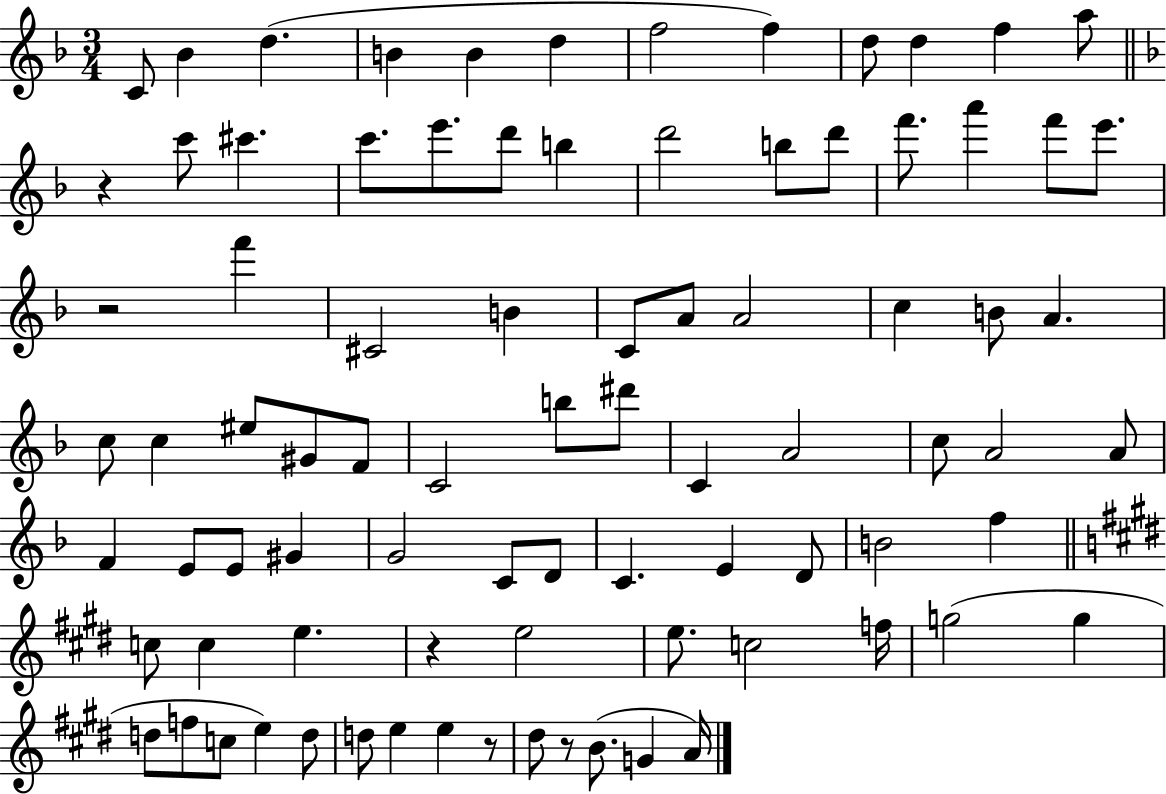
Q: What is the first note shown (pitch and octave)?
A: C4